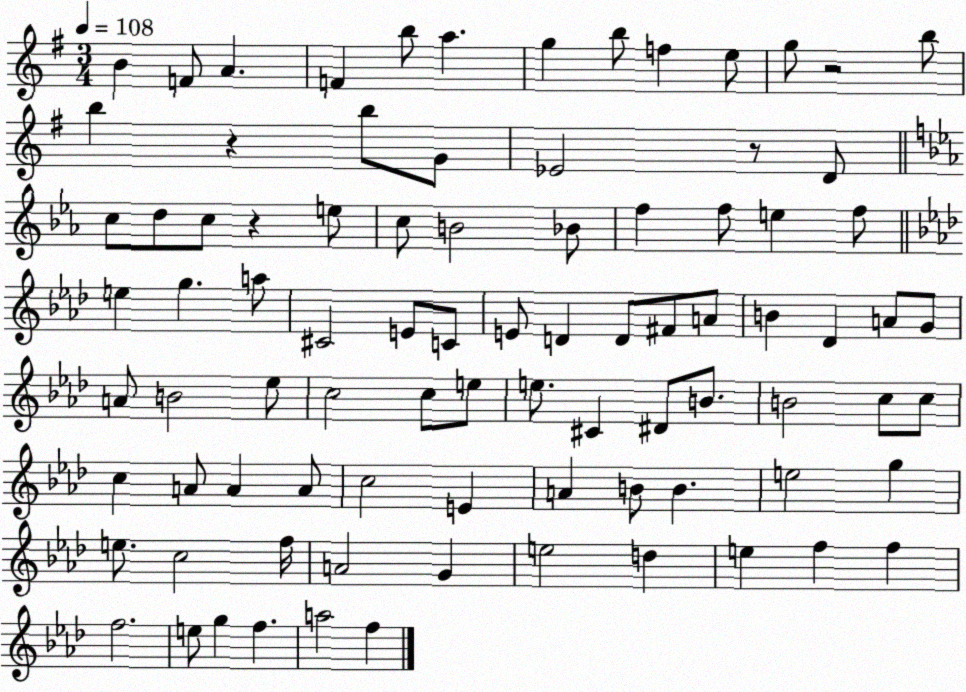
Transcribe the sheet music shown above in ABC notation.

X:1
T:
M:3/4
L:1/8
Q:1/4=108
K:G
B2 =F A3 | =F2 b a3 | g2 b =f2 e | g z4 b |
b2 z2 b G | _E4 z D ||
K:Eb
c d c z2 =e | c =B4 _B | f2 f =e2 f ||
K:Fm
=e2 g3 =a | ^C4 =E =C | =E =D2 =D ^F =A | =B2 D2 =A G |
=A =B4 e | c4 c =e | =e3/2 ^C2 ^D =B3/2 | =B4 c c |
c2 =A =A2 =A | c4 =E2 | =A2 =B =B3 | =e4 g2 |
=e3/2 c4 f/2 | =A4 G2 | =e4 =d2 | =e2 f2 f2 |
f6 | =e g2 f3 | =a4 f2 |]